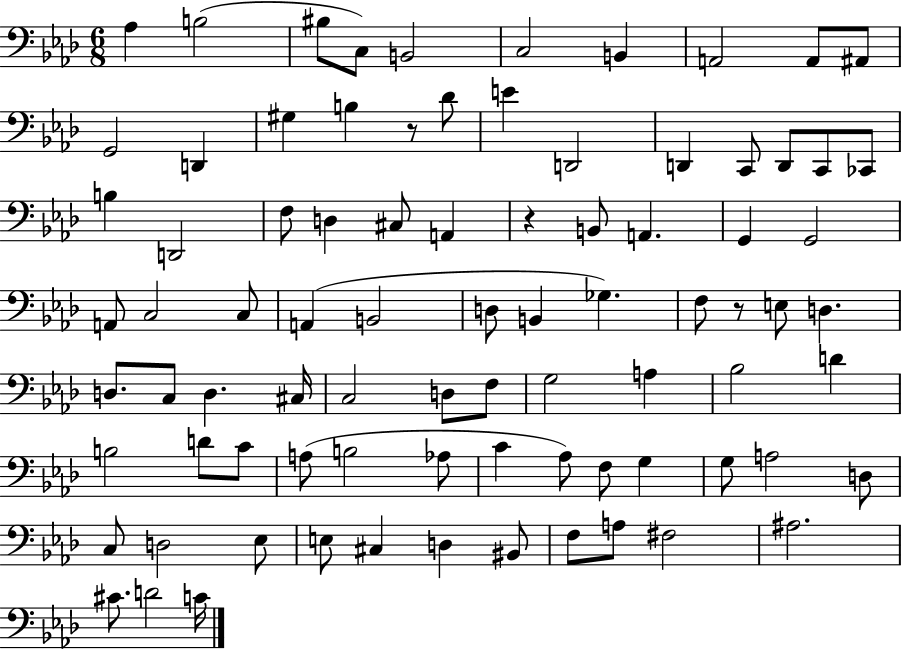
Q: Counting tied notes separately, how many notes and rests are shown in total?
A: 84